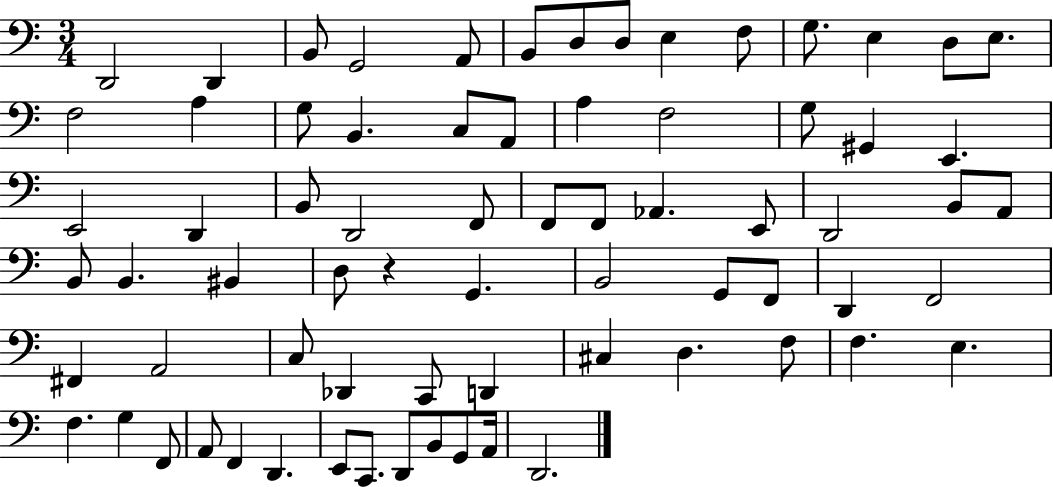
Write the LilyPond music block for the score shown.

{
  \clef bass
  \numericTimeSignature
  \time 3/4
  \key c \major
  d,2 d,4 | b,8 g,2 a,8 | b,8 d8 d8 e4 f8 | g8. e4 d8 e8. | \break f2 a4 | g8 b,4. c8 a,8 | a4 f2 | g8 gis,4 e,4. | \break e,2 d,4 | b,8 d,2 f,8 | f,8 f,8 aes,4. e,8 | d,2 b,8 a,8 | \break b,8 b,4. bis,4 | d8 r4 g,4. | b,2 g,8 f,8 | d,4 f,2 | \break fis,4 a,2 | c8 des,4 c,8 d,4 | cis4 d4. f8 | f4. e4. | \break f4. g4 f,8 | a,8 f,4 d,4. | e,8 c,8. d,8 b,8 g,8 a,16 | d,2. | \break \bar "|."
}